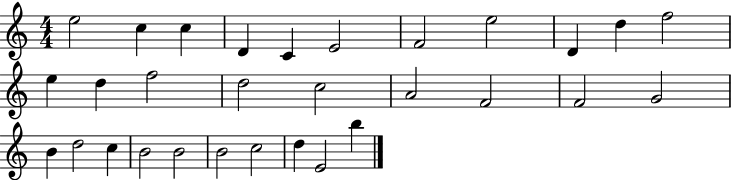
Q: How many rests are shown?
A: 0